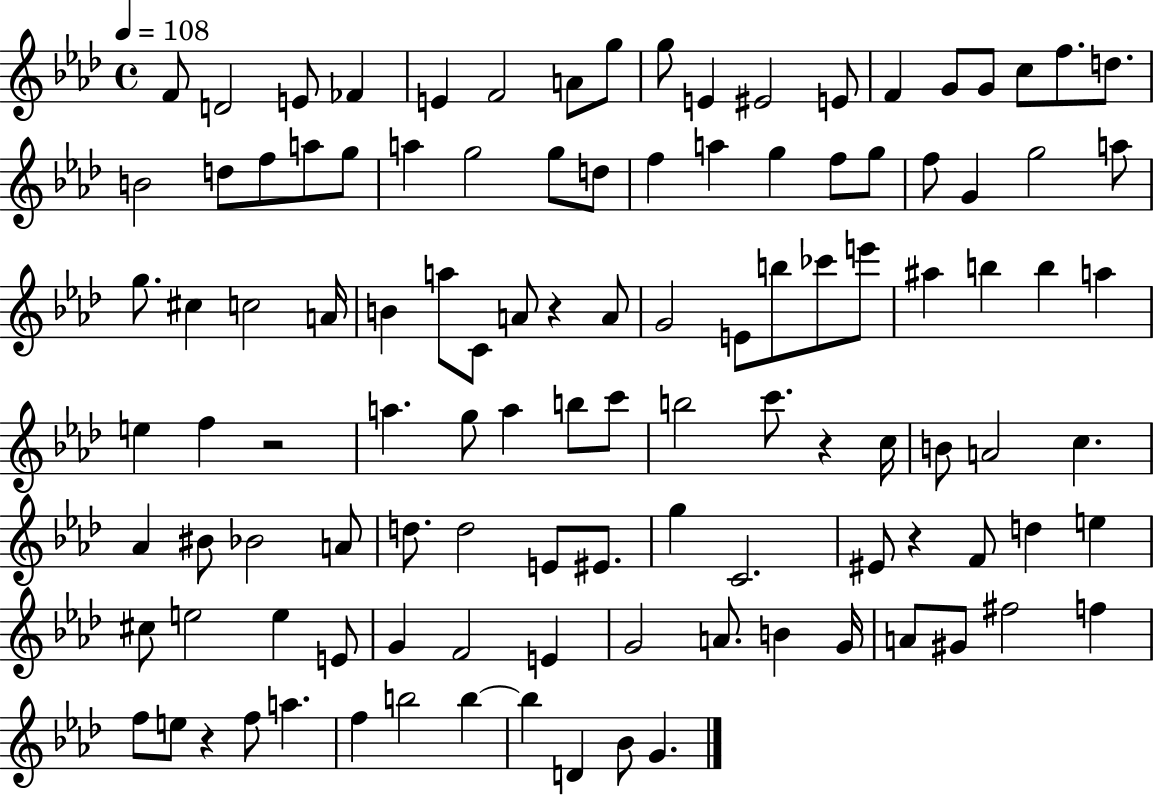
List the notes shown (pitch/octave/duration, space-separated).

F4/e D4/h E4/e Fb4/q E4/q F4/h A4/e G5/e G5/e E4/q E#4/h E4/e F4/q G4/e G4/e C5/e F5/e. D5/e. B4/h D5/e F5/e A5/e G5/e A5/q G5/h G5/e D5/e F5/q A5/q G5/q F5/e G5/e F5/e G4/q G5/h A5/e G5/e. C#5/q C5/h A4/s B4/q A5/e C4/e A4/e R/q A4/e G4/h E4/e B5/e Cb6/e E6/e A#5/q B5/q B5/q A5/q E5/q F5/q R/h A5/q. G5/e A5/q B5/e C6/e B5/h C6/e. R/q C5/s B4/e A4/h C5/q. Ab4/q B#4/e Bb4/h A4/e D5/e. D5/h E4/e E#4/e. G5/q C4/h. E#4/e R/q F4/e D5/q E5/q C#5/e E5/h E5/q E4/e G4/q F4/h E4/q G4/h A4/e. B4/q G4/s A4/e G#4/e F#5/h F5/q F5/e E5/e R/q F5/e A5/q. F5/q B5/h B5/q B5/q D4/q Bb4/e G4/q.